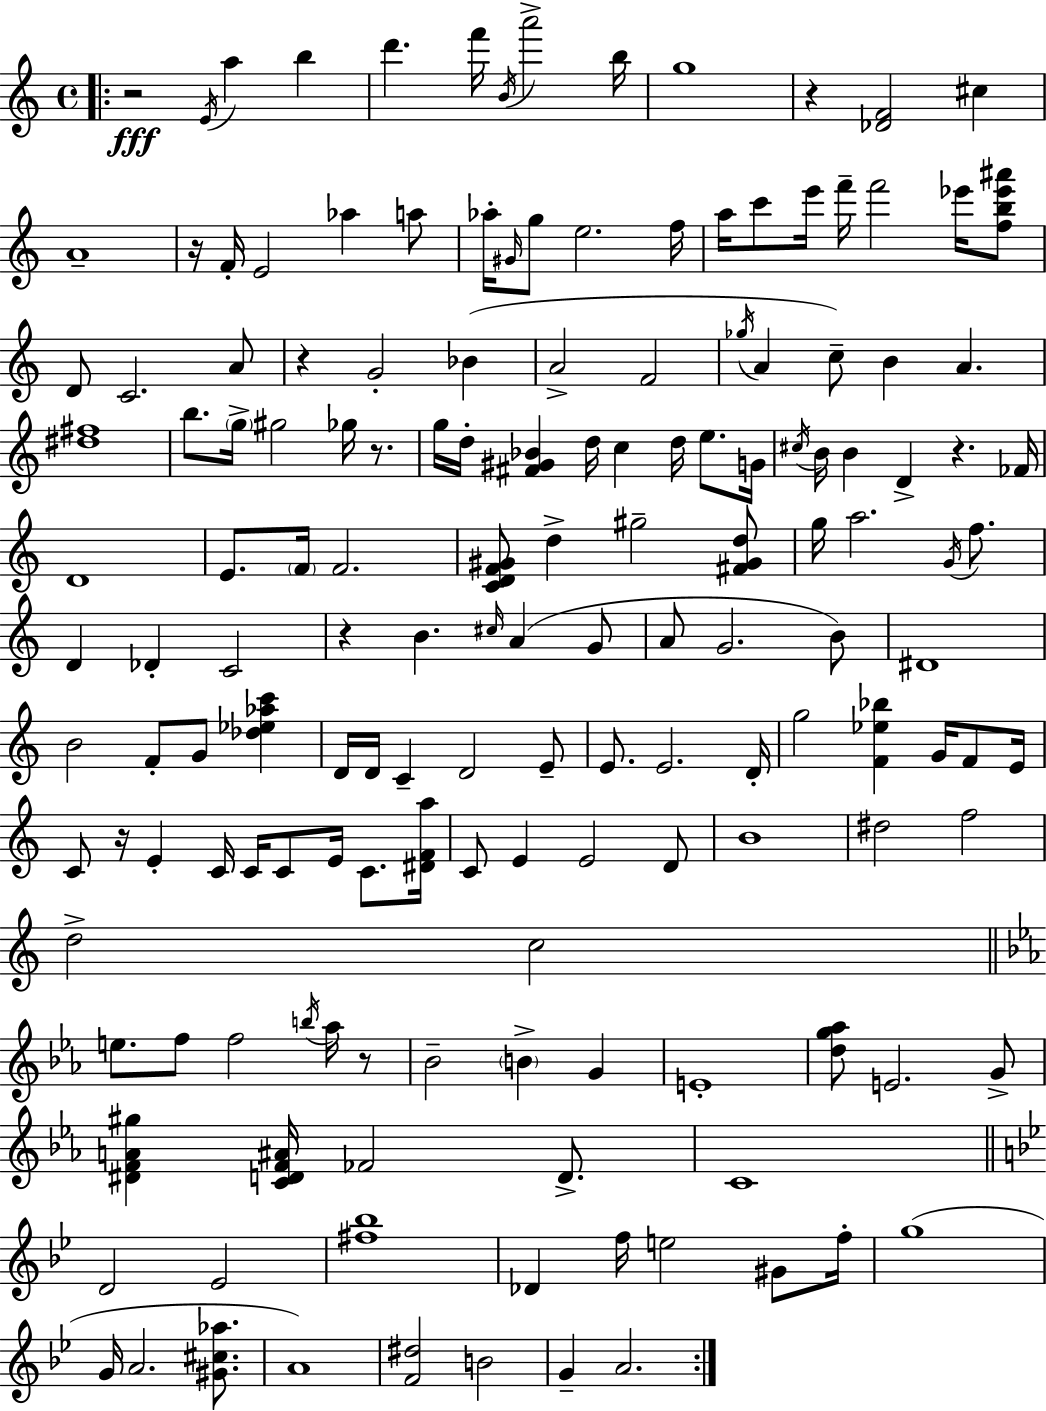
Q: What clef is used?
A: treble